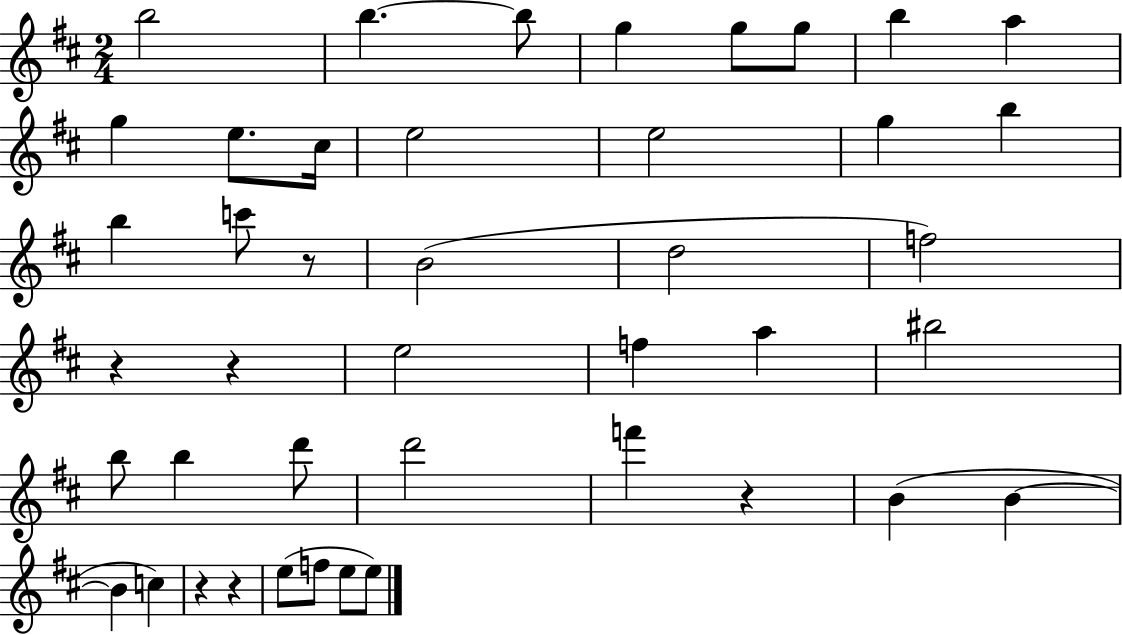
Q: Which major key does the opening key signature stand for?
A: D major